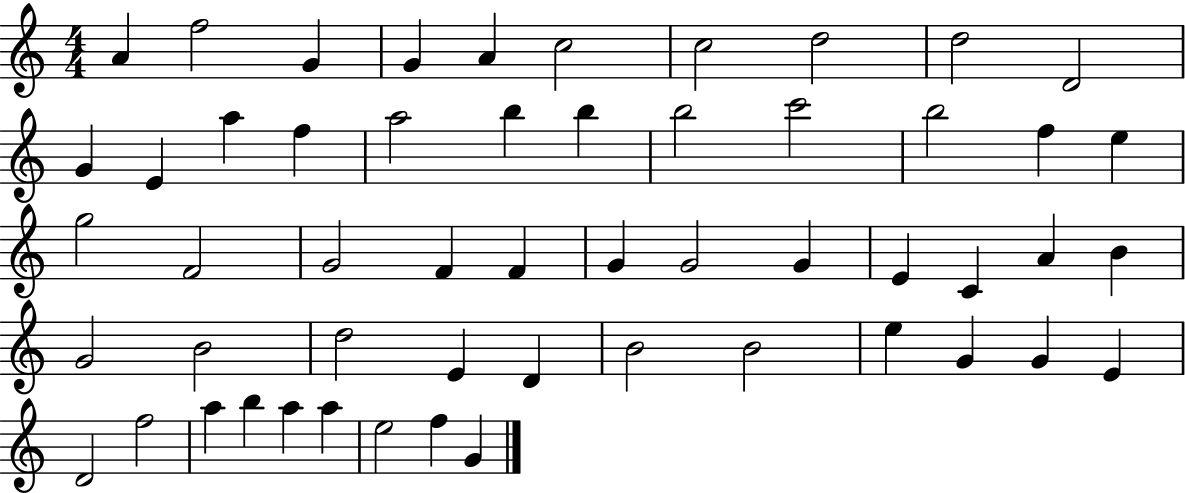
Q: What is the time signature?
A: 4/4